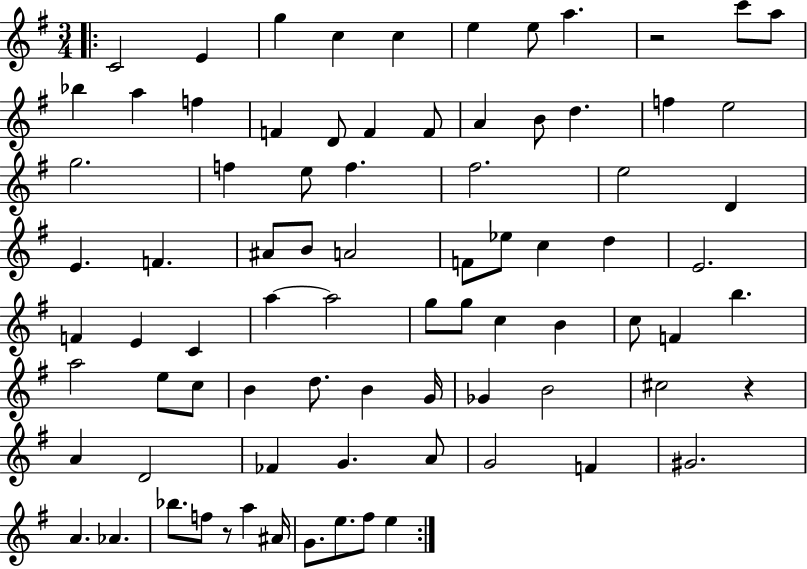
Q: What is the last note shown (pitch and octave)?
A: E5